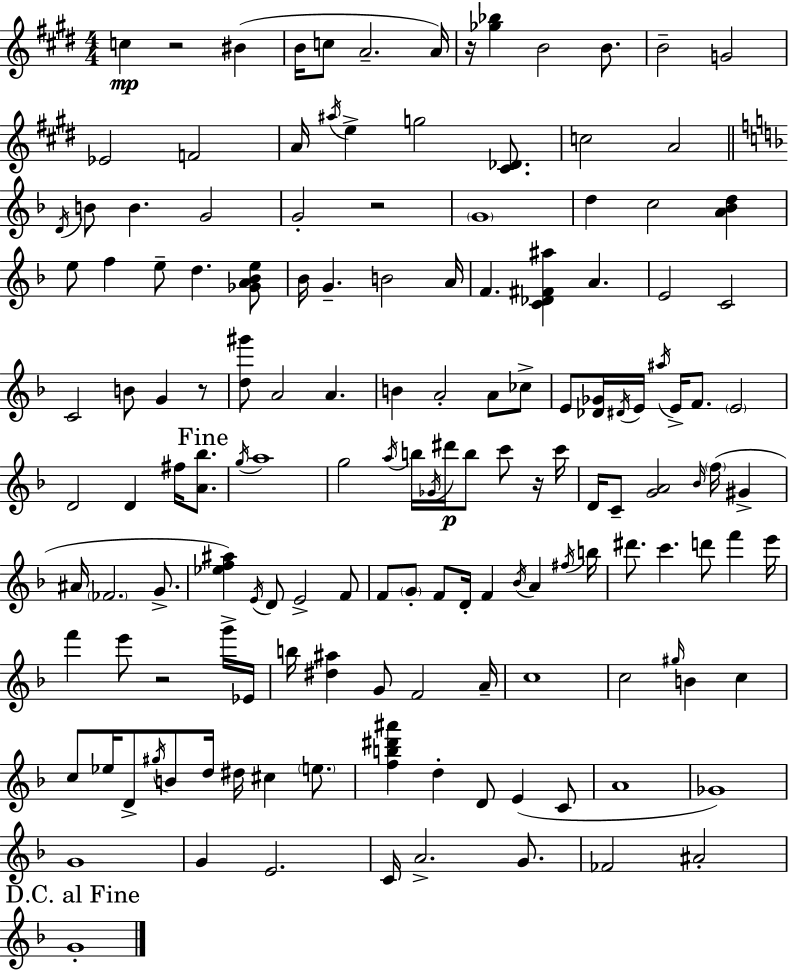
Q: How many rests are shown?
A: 6